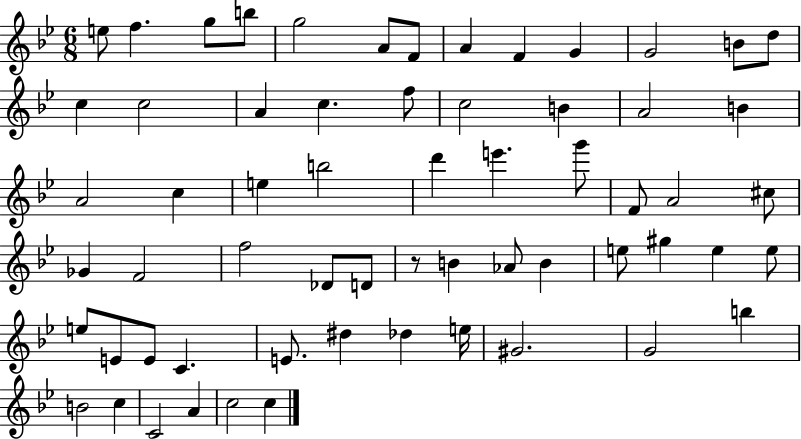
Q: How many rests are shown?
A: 1